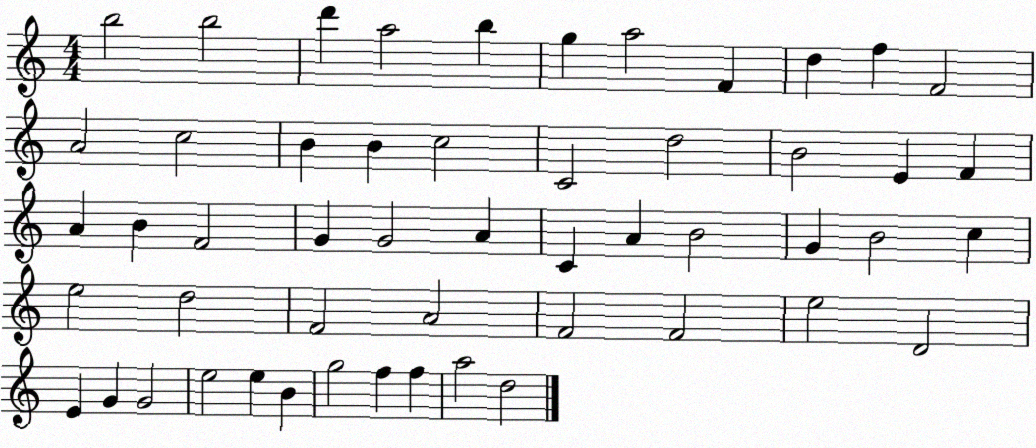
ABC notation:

X:1
T:
M:4/4
L:1/8
K:C
b4 b4 | d'2 a4 b2 | g2 a4 F2 | d2 f2 F4 |
A4 c4 | B2 B2 c4 | C4 d4 | B4 E2 F2 |
A2 B2 F4 | G2 G4 A2 | C2 A2 B4 | G2 B4 c2 |
e4 d4 | F4 A4 | F4 F4 | e4 D4 |
E2 G2 G4 | e4 e2 B2 | g4 f2 f2 | a4 d4 |]